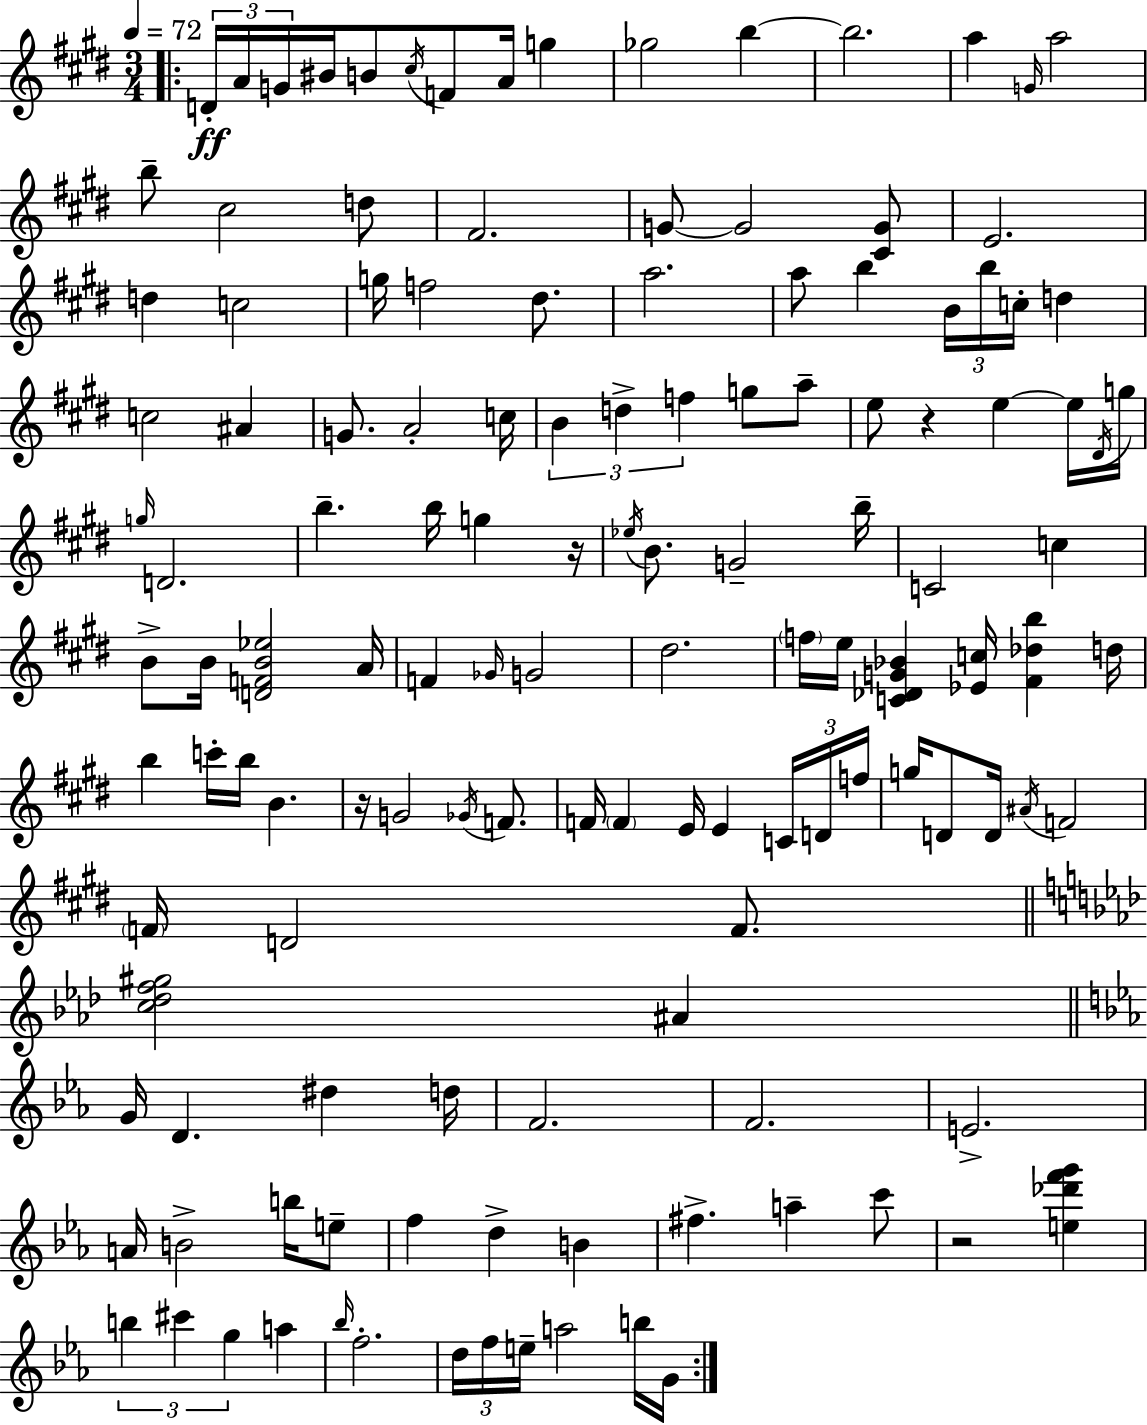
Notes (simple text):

3(D4/s A4/s G4/s) B#4/s B4/e {C#5/s} F4/e A4/s G5/q Gb5/h B5/q B5/h. A5/q {G4/s} A5/h B5/e C#5/h D5/e F#4/h. G4/e G4/h [C#4,G4]/e E4/h. D5/q C5/h G5/s F5/h D#5/e. A5/h. A5/e B5/q 3(B4/s B5/s C5/s) D5/q C5/h A#4/q G4/e. A4/h C5/s 3(B4/q D5/q F5/q) G5/e A5/e E5/e R/q E5/q E5/s {D#4/s} G5/s {G5/s} D4/h. B5/q. B5/s G5/q R/s {Eb5/s} B4/e. G4/h B5/s C4/h C5/q B4/e B4/s [D4,F4,B4,Eb5]/h A4/s F4/q {Gb4/s} G4/h D#5/h. F5/s E5/s [C4,Db4,G4,Bb4]/q [Eb4,C5]/s [F#4,Db5,B5]/q D5/s B5/q C6/s B5/s B4/q. R/s G4/h {Gb4/s} F4/e. F4/s F4/q E4/s E4/q 3(C4/s D4/s F5/s) G5/s D4/e D4/s {A#4/s} F4/h F4/s D4/h F4/e. [C5,Db5,F5,G#5]/h A#4/q G4/s D4/q. D#5/q D5/s F4/h. F4/h. E4/h. A4/s B4/h B5/s E5/e F5/q D5/q B4/q F#5/q. A5/q C6/e R/h [E5,Db6,F6,G6]/q 3(B5/q C#6/q G5/q) A5/q {Bb5/s} F5/h. 3(D5/s F5/s E5/s) A5/h B5/s G4/s